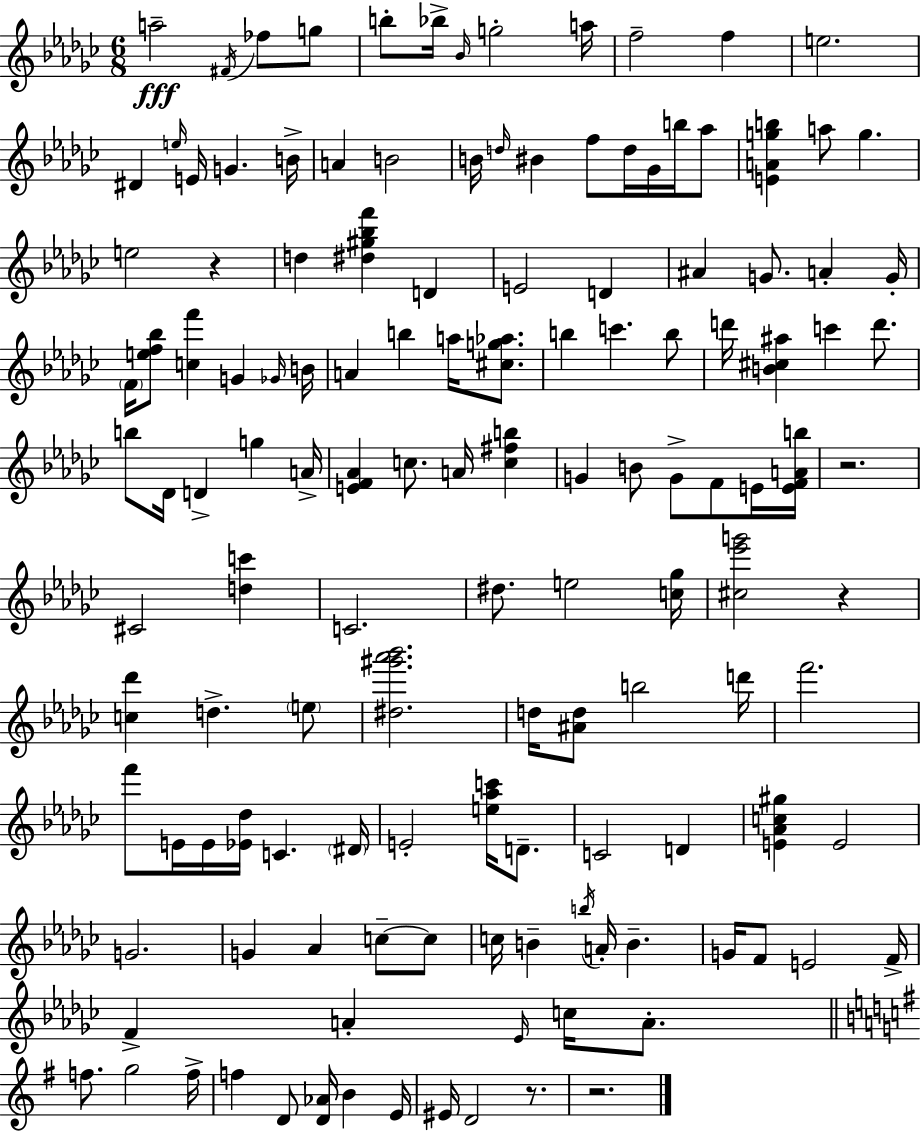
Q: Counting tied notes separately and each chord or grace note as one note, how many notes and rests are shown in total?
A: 135